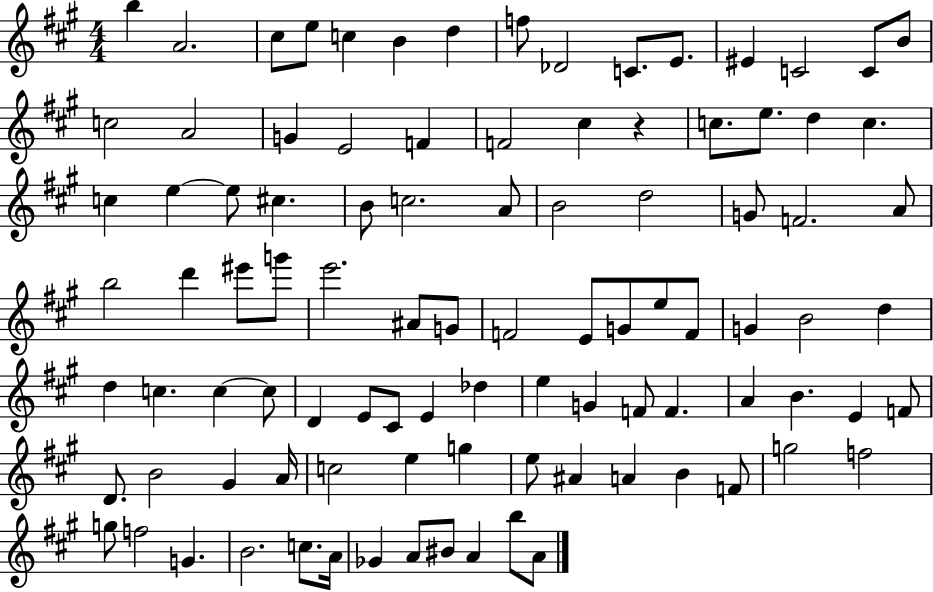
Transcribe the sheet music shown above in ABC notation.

X:1
T:
M:4/4
L:1/8
K:A
b2 A6 | c e =c2 B2 d2 | =f _D4 =C3/2 E3/2 | ^E2 =C4 =C B |
=c4 A4 | =G2 E4 =F2 | =F4 c2 z2 | =c3/2 e3/2 d2 =c3 |
=c2 e2- e ^c3 | B =c6 A | B4 d4 | =G =F6 A |
b4 d'2 ^e' =g' | e'6 ^A =G | =F4 E =G e =F | =G2 B4 d2 |
d2 =c3 =c2- =c | D2 E C E2 _d2 | e2 =G2 =F =F3 | A2 B3 E2 =F |
D3/2 B4 G2 A/2 | =c4 e2 =g2 | e ^A2 =A2 B2 =F | =g4 =f4 |
=g =f4 =G3 | B6 =c3/2 A/2 | _G2 A ^B A2 =b A |]